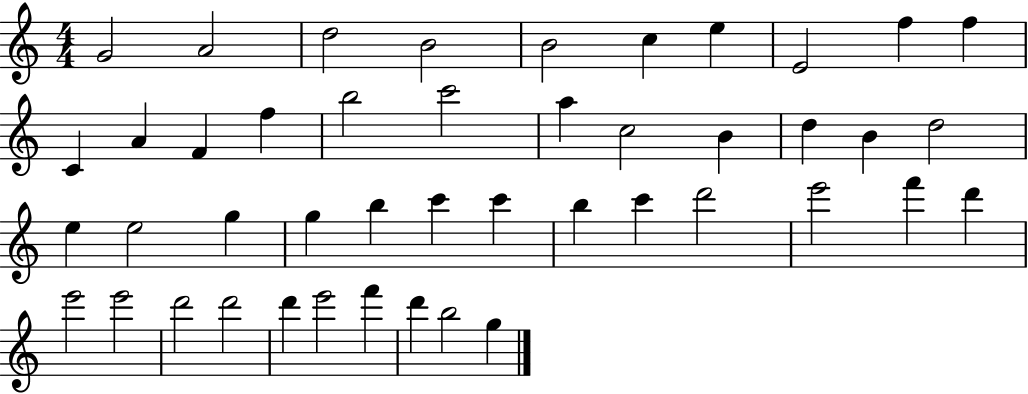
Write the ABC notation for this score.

X:1
T:
M:4/4
L:1/8
K:C
G4 A4 | d4 B4 | B4 c2 e2 | E4 f2 f2 |
C2 A2 F2 f2 | b4 c'4 | a2 c4 B2 | d2 B2 d4 |
e2 e4 g2 | g2 b2 c'2 c'2 | b2 c'2 d'4 | e'4 f'2 d'2 |
e'4 e'4 | d'4 d'4 | d'2 e'4 f'2 | d'2 b4 g2 |]